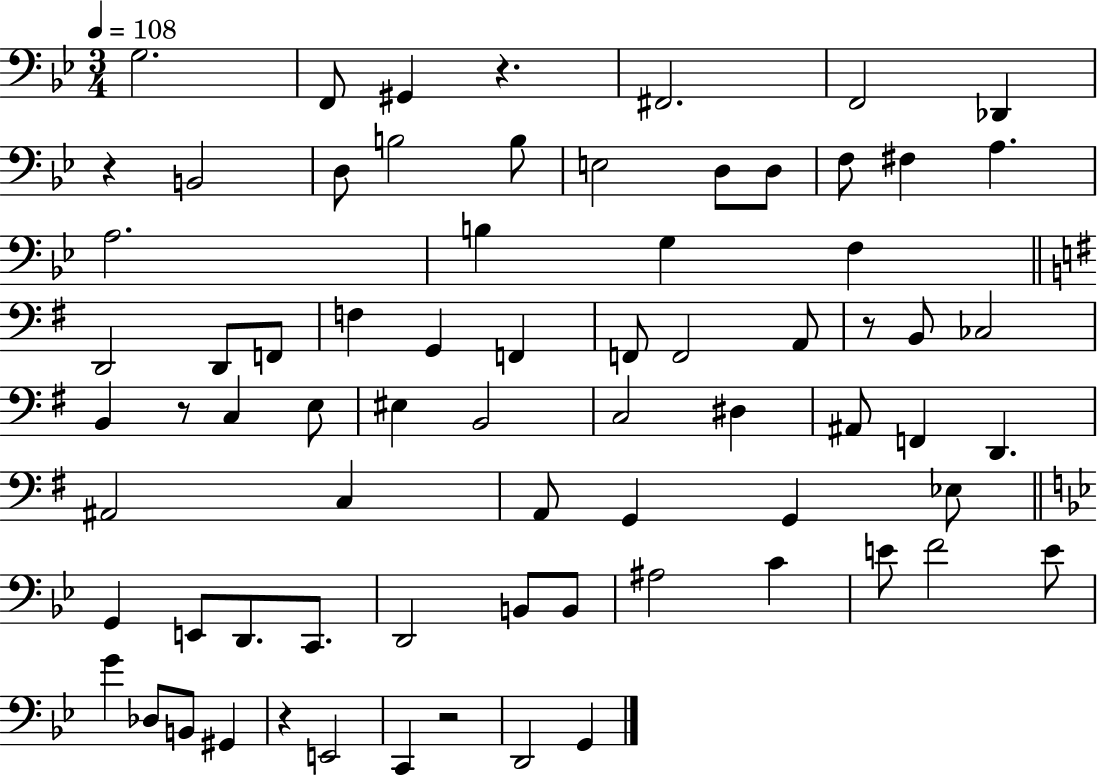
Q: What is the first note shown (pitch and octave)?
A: G3